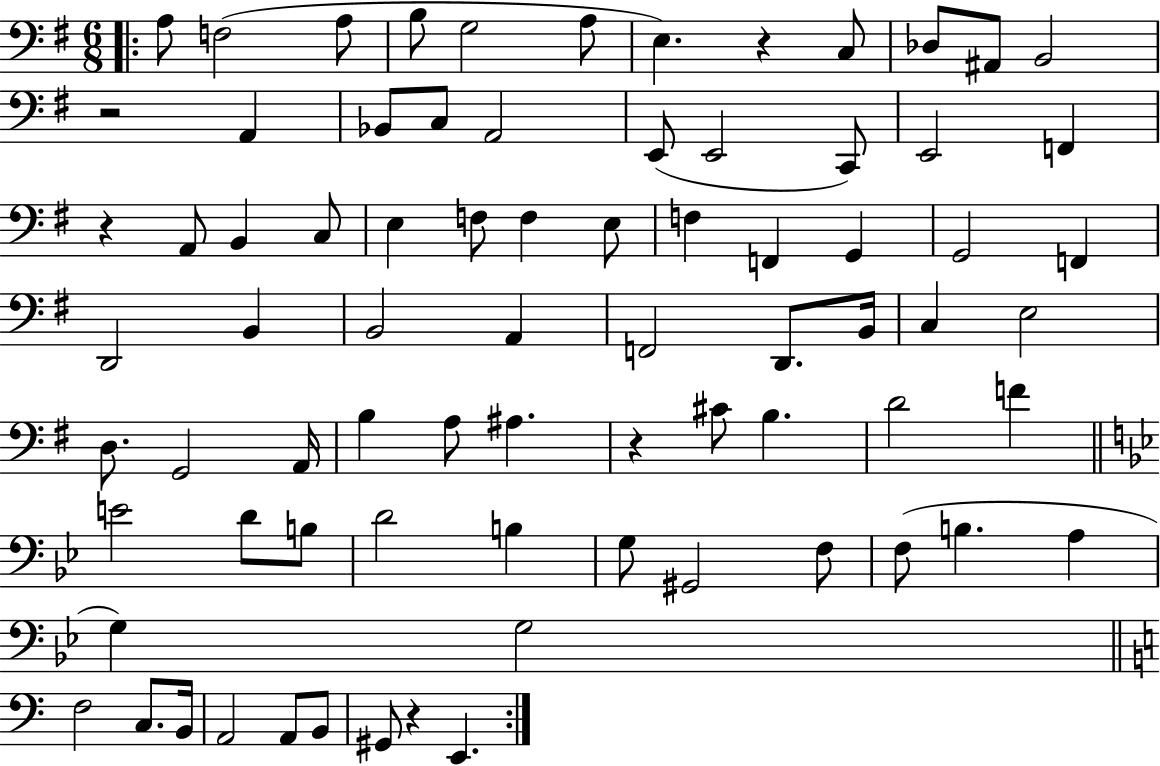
A3/e F3/h A3/e B3/e G3/h A3/e E3/q. R/q C3/e Db3/e A#2/e B2/h R/h A2/q Bb2/e C3/e A2/h E2/e E2/h C2/e E2/h F2/q R/q A2/e B2/q C3/e E3/q F3/e F3/q E3/e F3/q F2/q G2/q G2/h F2/q D2/h B2/q B2/h A2/q F2/h D2/e. B2/s C3/q E3/h D3/e. G2/h A2/s B3/q A3/e A#3/q. R/q C#4/e B3/q. D4/h F4/q E4/h D4/e B3/e D4/h B3/q G3/e G#2/h F3/e F3/e B3/q. A3/q G3/q G3/h F3/h C3/e. B2/s A2/h A2/e B2/e G#2/e R/q E2/q.